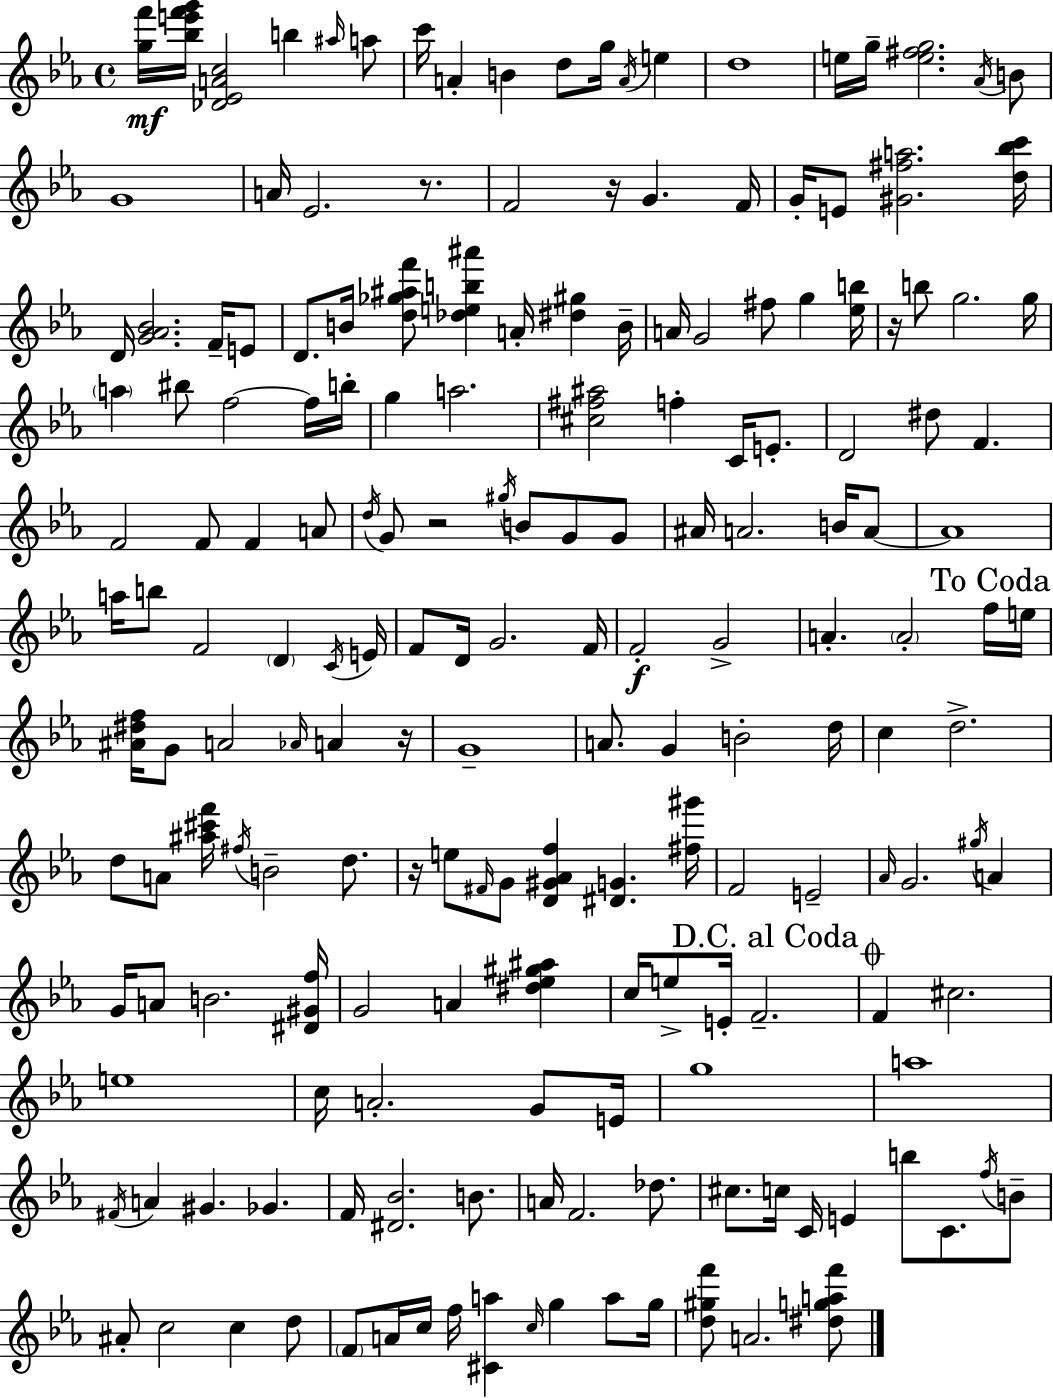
{
  \clef treble
  \time 4/4
  \defaultTimeSignature
  \key ees \major
  <g'' f'''>16\mf <bes'' e''' f''' g'''>16 <des' ees' a' c''>2 b''4 \grace { ais''16 } a''8 | c'''16 a'4-. b'4 d''8 g''16 \acciaccatura { a'16 } e''4 | d''1 | e''16 g''16-- <e'' fis'' g''>2. \acciaccatura { aes'16 } b'8 | \break g'1 | a'16 ees'2. r8. | f'2 r16 g'4. f'16 | g'16-. e'8 <gis' fis'' a''>2. <d'' bes'' c'''>16 | \break d'16 <g' aes' bes'>2. f'16-- e'8 | d'8. b'16 <d'' ges'' ais'' f'''>8 <des'' e'' b'' ais'''>4 a'16-. <dis'' gis''>4 b'16-- | a'16 g'2 fis''8 g''4 <ees'' b''>16 | r16 b''8 g''2. g''16 | \break \parenthesize a''4 bis''8 f''2~ f''16 b''16-. | g''4 a''2. | <cis'' fis'' ais''>2 f''4-. c'16 e'8.-. | d'2 dis''8 f'4. | \break f'2 f'8 f'4 a'8 | \acciaccatura { d''16 } g'8 r2 \acciaccatura { gis''16 } b'8 g'8 g'8 | ais'16 a'2. b'16 a'8~ | a'1 | \break a''16 b''8 f'2 \parenthesize d'4 \acciaccatura { c'16 } e'16 | f'8 d'16 g'2. f'16 | f'2-.\f g'2-> | a'4.-. \parenthesize a'2-. f''16 e''16 | \break \once \override Score.RehearsalMark.break-visibility = #begin-of-line-invisible \once \override Score.RehearsalMark.self-alignment-X = #RIGHT \mark "To Coda" <ais' dis'' f''>16 g'8 a'2 \grace { aes'16 } a'4 r16 | g'1-- | a'8. g'4 b'2-. d''16 | c''4 d''2.-> | \break d''8 a'8 <ais'' cis''' f'''>16 \acciaccatura { fis''16 } b'2-- d''8. | r16 e''8 \grace { fis'16 } g'8 <d' gis' aes' f''>4 <dis' g'>4. <fis'' gis'''>16 | f'2 e'2-- | \grace { aes'16 } g'2. \acciaccatura { gis''16 } a'4 | \break g'16 a'8 b'2. <dis' gis' f''>16 | g'2 a'4 <dis'' ees'' gis'' ais''>4 | c''16 e''8-> e'16-. f'2.-- | \once \override Score.RehearsalMark.break-visibility = #begin-of-line-invisible \once \override Score.RehearsalMark.self-alignment-X = #RIGHT \mark "D.C. al Coda" <>^\markup { \musicglyph "scripts.coda" } f'4 cis''2. | \break e''1 | c''16 a'2.-. g'8 e'16 | g''1 | a''1 | \break \acciaccatura { fis'16 } a'4 gis'4. ges'4. | f'16 <dis' bes'>2. b'8. | a'16 f'2. des''8. | cis''8. c''16 c'16 e'4 b''8 c'8. \acciaccatura { f''16 } b'8-- | \break ais'8-. c''2 c''4 d''8 | \parenthesize f'8 a'16 c''16 f''16 <cis' a''>4 \grace { c''16 } g''4 a''8 g''16 | <d'' gis'' f'''>8 a'2. <dis'' g'' a'' f'''>8 | \bar "|."
}